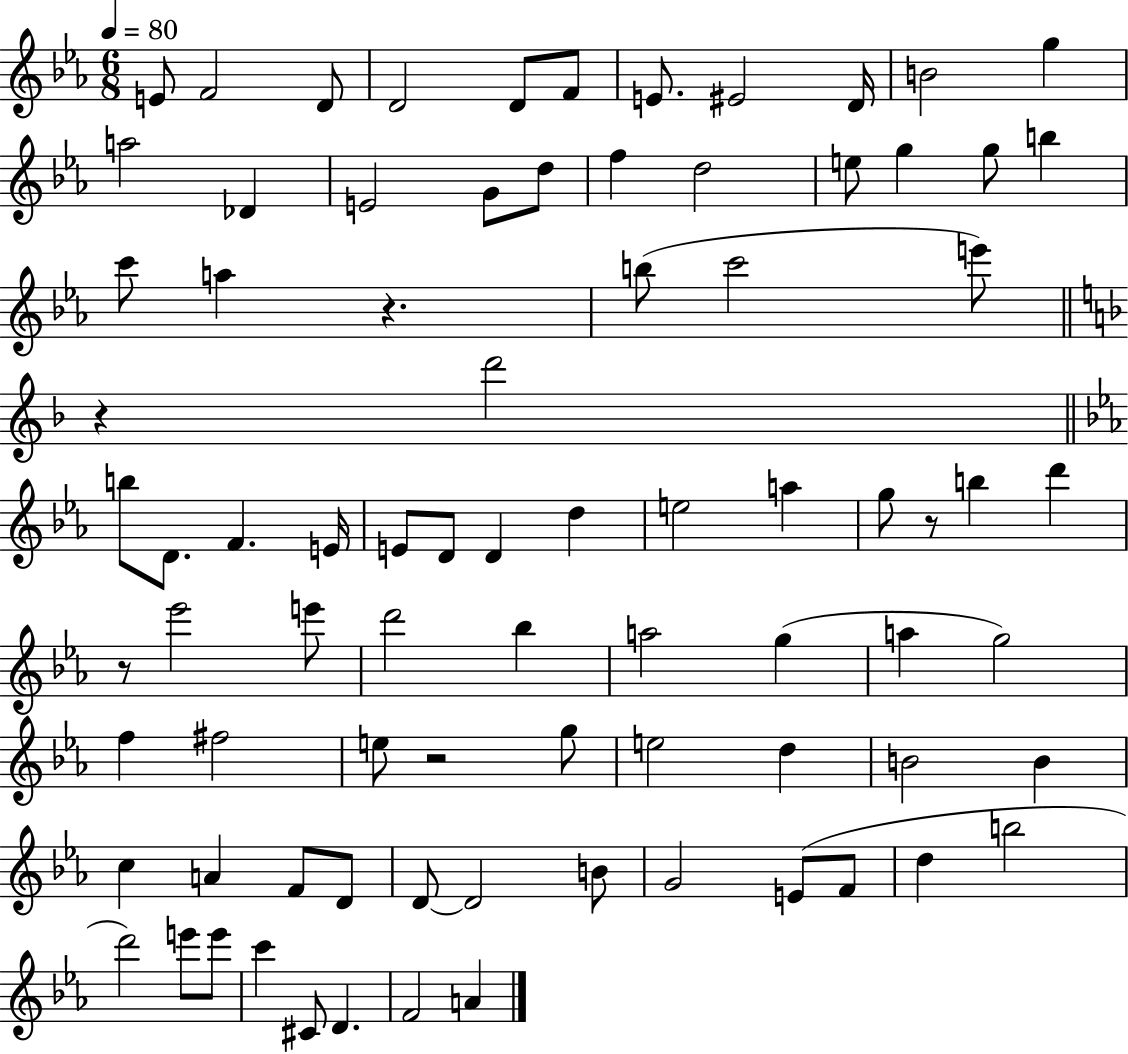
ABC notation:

X:1
T:
M:6/8
L:1/8
Q:1/4=80
K:Eb
=E F4 D | D4 D F | =E3/2 ^E4 D/2 | =B4 g2 |
=a4 _D2 | =E4 G d | f2 d4 | =e g2 g =b2 |
c' =a2 z3 | (=b c'4 =e') ||
K:F
z2 d'4 ||
K:Eb
=b D3/2 F3 =E/2 | =E D D2 d2 | =e4 =a2 | g z =b2 d'2 |
z e'4 =e' | d'4 b2 | =a4 (g2 | =a2 g4) |
f2 ^f4 | =e z4 g | =e4 d2 | =B4 =B2 |
c2 =A2 F D | D- D4 =B | G4 (=E F | d2 =b4 |
d'4) =e' =e' | c'2 ^C D3 | F4 =A2 |]